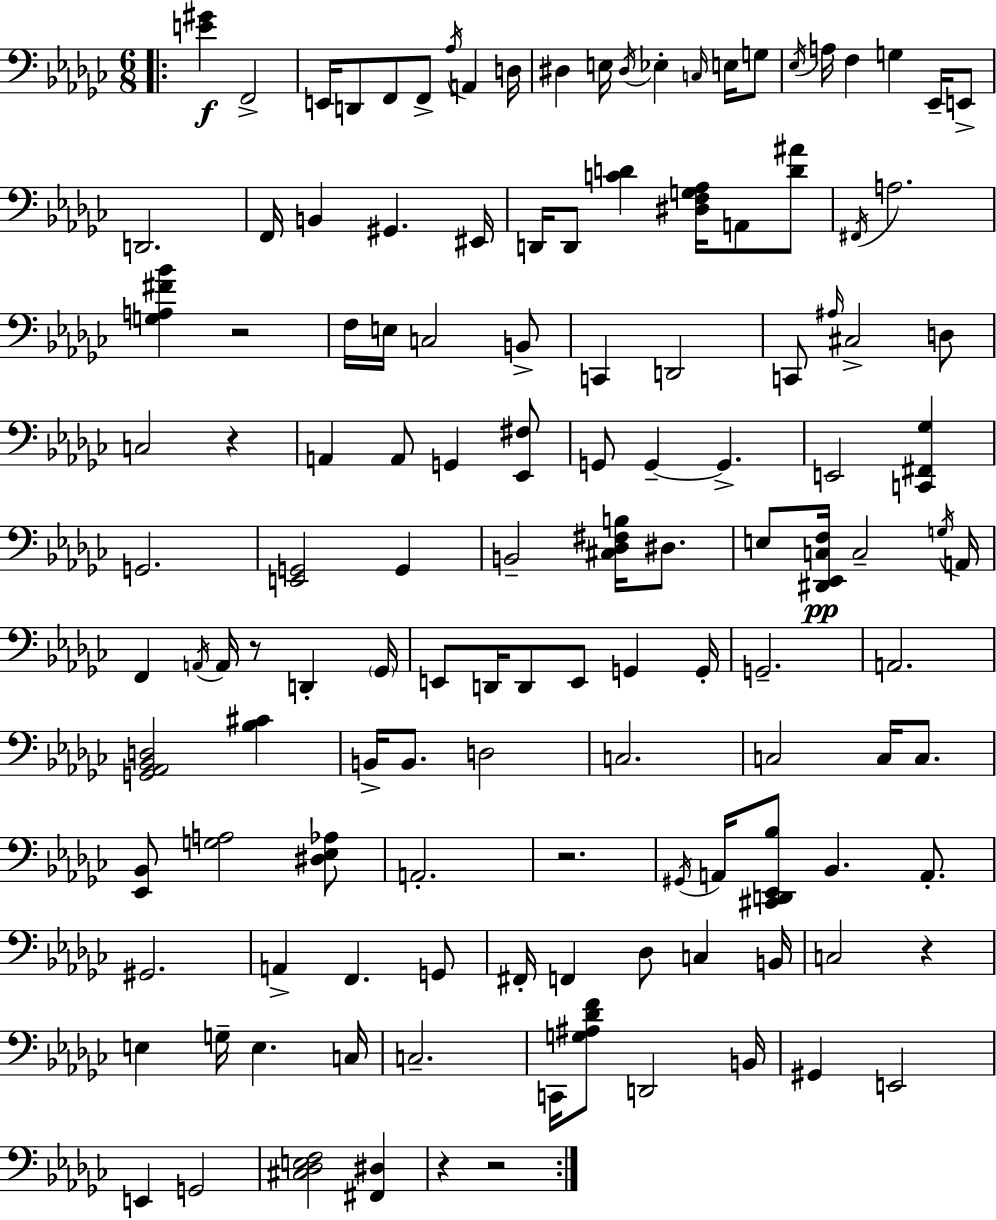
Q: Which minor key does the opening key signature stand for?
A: Eb minor